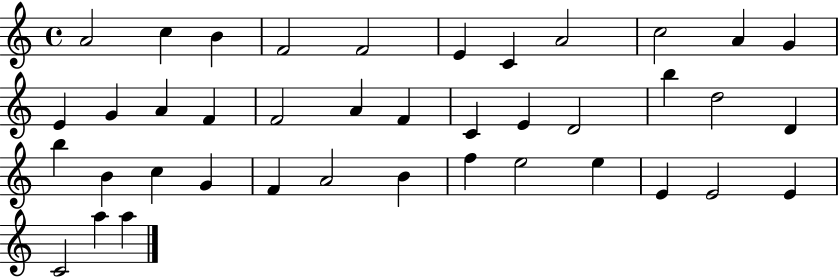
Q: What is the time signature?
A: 4/4